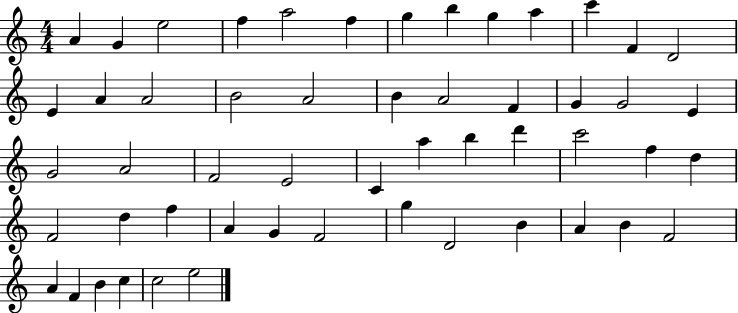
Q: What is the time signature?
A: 4/4